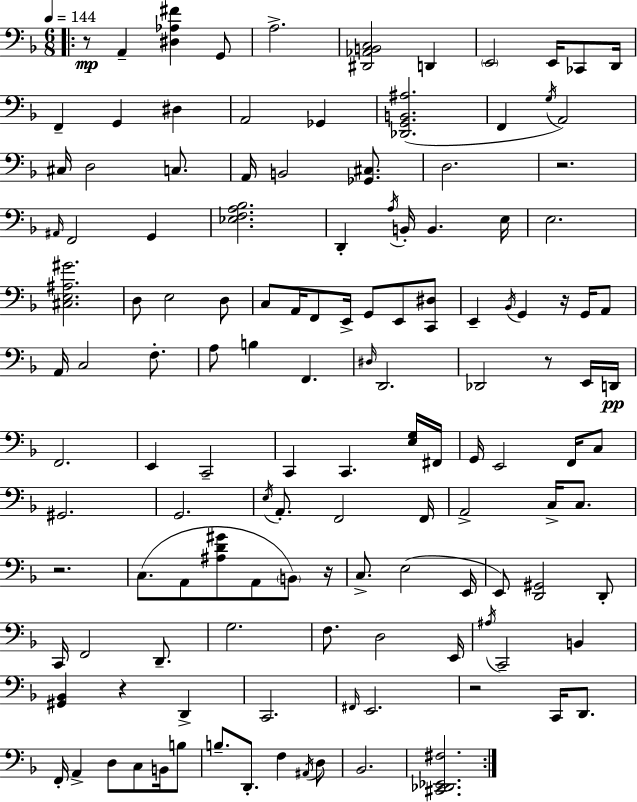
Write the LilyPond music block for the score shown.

{
  \clef bass
  \numericTimeSignature
  \time 6/8
  \key d \minor
  \tempo 4 = 144
  \repeat volta 2 { \bar ".|:" r8\mp a,4-- <dis aes fis'>4 g,8 | a2.-> | <dis, aes, b, c>2 d,4 | \parenthesize e,2 e,16 ces,8 d,16 | \break f,4-- g,4 dis4 | a,2 ges,4 | <des, g, b, ais>2.( | f,4 \acciaccatura { g16 } a,2) | \break cis16 d2 c8. | a,16 b,2 <ges, cis>8. | d2. | r2. | \break \grace { ais,16 } f,2 g,4 | <ees f a bes>2. | d,4-. \acciaccatura { a16 } b,16-. b,4. e16 | e2. | \break <cis e ais gis'>2. | d8 e2 d8 | c8 a,16 f,8 e,16-> g,8 e,8 <c, dis>8 | e,4-- \acciaccatura { bes,16 } g,4 r16 g,16 a,8 | \break a,16 c2 f8.-. | a8 b4 f,4. | \grace { dis16 } d,2. | des,2 r8 e,16 d,16\pp | \break f,2. | e,4 c,2-- | c,4 c,4. <e g>16 fis,16 | g,16 e,2 f,16 c8 | \break gis,2. | g,2. | \acciaccatura { e16 } a,8.-. f,2 f,16 | a,2-> c16-> c8. | \break r2. | c8.( a,8 <ais d' gis'>8 a,8 \parenthesize b,8) r16 | c8.-> e2( e,16 | e,8) <d, gis,>2 d,8-. | \break c,16 f,2 d,8.-- | g2. | f8. d2 e,16 | \acciaccatura { ais16 } c,2-- b,4 | \break <gis, bes,>4 r4 d,4-> | c,2. | \grace { fis,16 } e,2. | r2 c,16 d,8. | \break f,16-. a,4-> d8 c8 b,16 b8 | b8.-- d,8.-. f4 \acciaccatura { ais,16 } d8 | bes,2. | <cis, des, ees, fis>2. | \break }
}